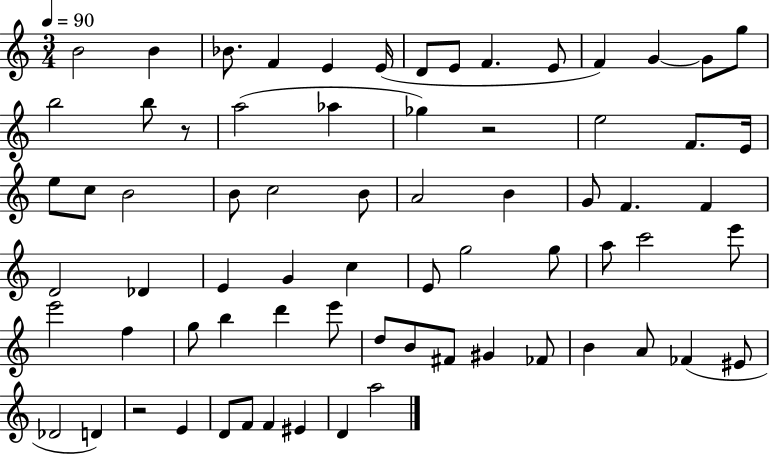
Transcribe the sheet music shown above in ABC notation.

X:1
T:
M:3/4
L:1/8
Q:1/4=90
K:C
B4 B2 | _B3/2 F2 E2 (E/2 | D E F3 E | F2) G2- G g |
b4 b z | (a4 _a2 | _g2) z4 | e4 F3/2 E/2 |
e c B4 | B c4 B | A4 B2 | G F3 F2 |
D4 _D2 | E2 G2 c2 | E g4 g | a c'4 e' |
e'4 f2 | g b2 d'2 e' | d B ^F ^G2 _F | B2 A (_F2 ^E |
_D4 =D2) | z4 E2 | D F F2 ^E2 | D2 a4 |]